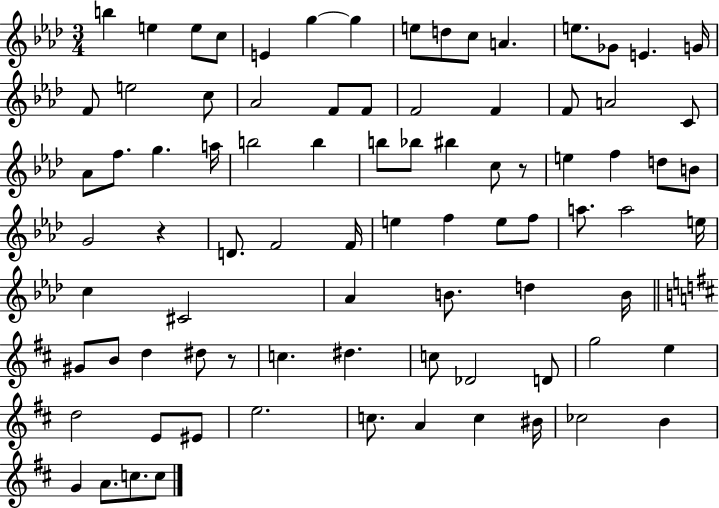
{
  \clef treble
  \numericTimeSignature
  \time 3/4
  \key aes \major
  b''4 e''4 e''8 c''8 | e'4 g''4~ g''4 | e''8 d''8 c''8 a'4. | e''8. ges'8 e'4. g'16 | \break f'8 e''2 c''8 | aes'2 f'8 f'8 | f'2 f'4 | f'8 a'2 c'8 | \break aes'8 f''8. g''4. a''16 | b''2 b''4 | b''8 bes''8 bis''4 c''8 r8 | e''4 f''4 d''8 b'8 | \break g'2 r4 | d'8. f'2 f'16 | e''4 f''4 e''8 f''8 | a''8. a''2 e''16 | \break c''4 cis'2 | aes'4 b'8. d''4 b'16 | \bar "||" \break \key b \minor gis'8 b'8 d''4 dis''8 r8 | c''4. dis''4. | c''8 des'2 d'8 | g''2 e''4 | \break d''2 e'8 eis'8 | e''2. | c''8. a'4 c''4 bis'16 | ces''2 b'4 | \break g'4 a'8. c''8. c''8 | \bar "|."
}